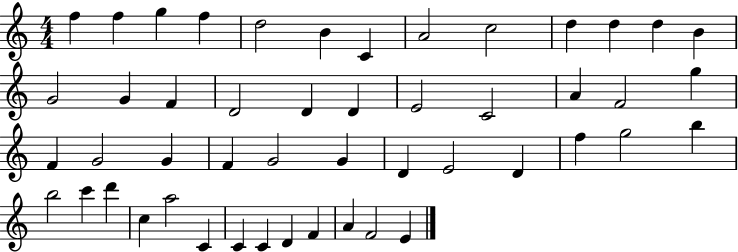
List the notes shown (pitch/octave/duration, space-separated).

F5/q F5/q G5/q F5/q D5/h B4/q C4/q A4/h C5/h D5/q D5/q D5/q B4/q G4/h G4/q F4/q D4/h D4/q D4/q E4/h C4/h A4/q F4/h G5/q F4/q G4/h G4/q F4/q G4/h G4/q D4/q E4/h D4/q F5/q G5/h B5/q B5/h C6/q D6/q C5/q A5/h C4/q C4/q C4/q D4/q F4/q A4/q F4/h E4/q